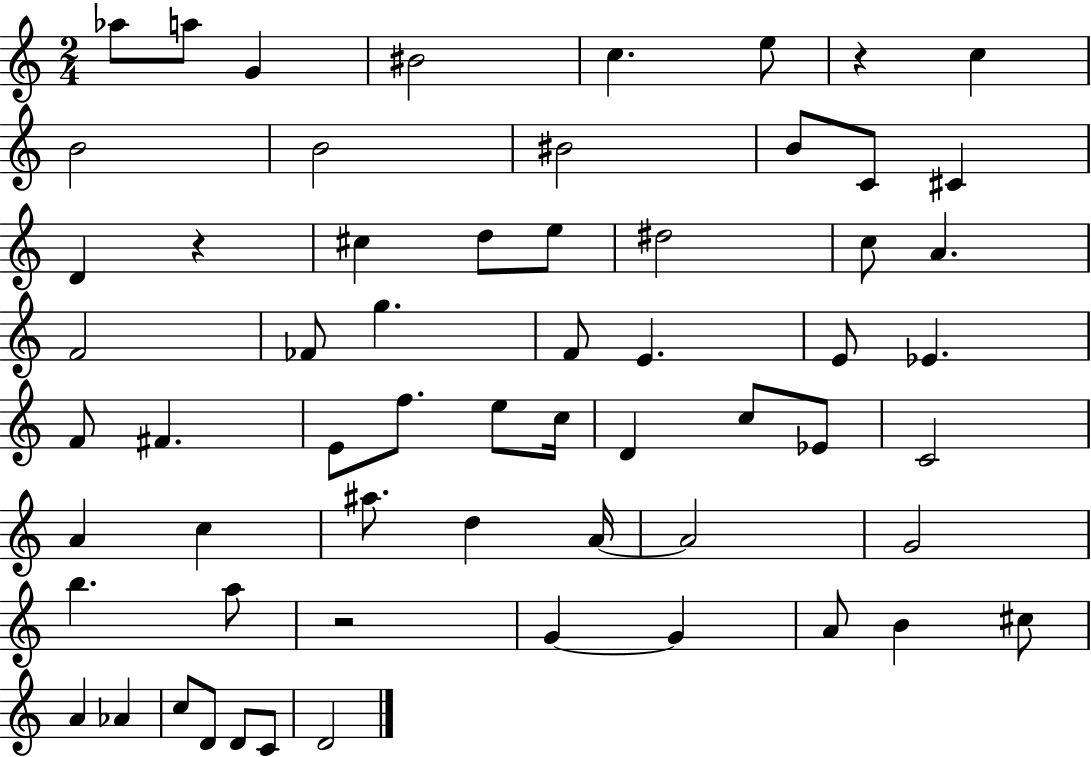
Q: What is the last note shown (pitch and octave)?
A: D4